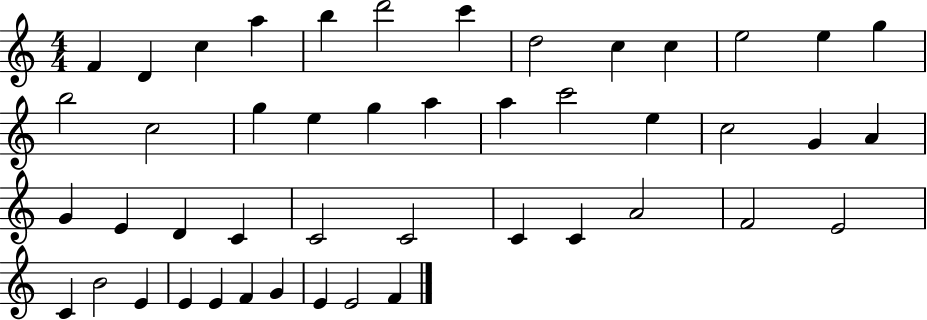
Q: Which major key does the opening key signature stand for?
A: C major